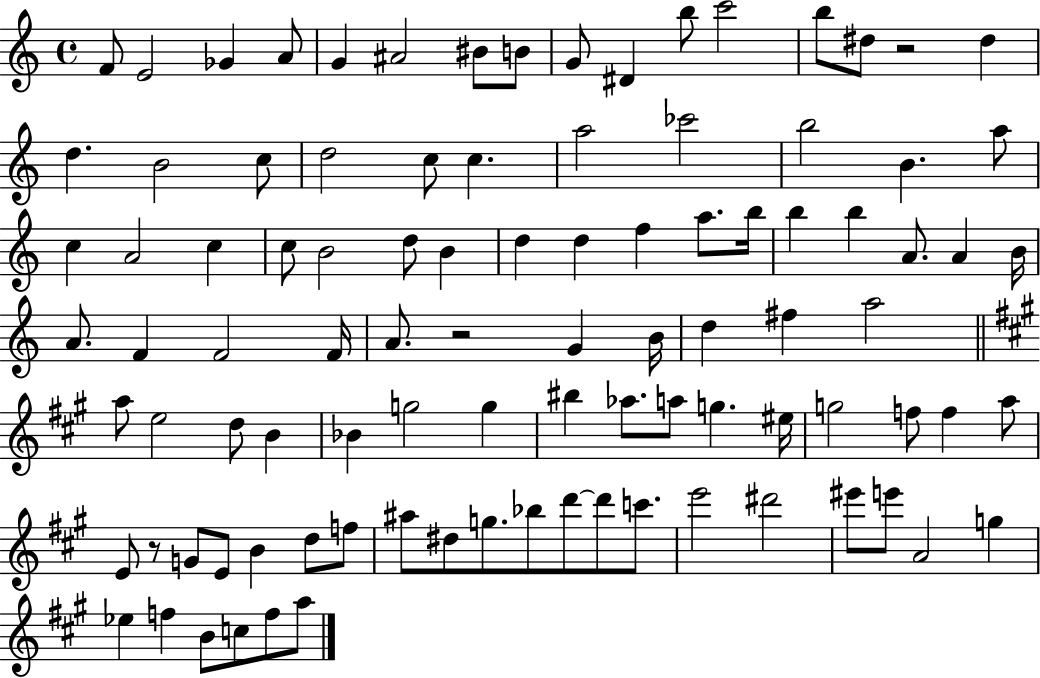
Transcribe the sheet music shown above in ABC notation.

X:1
T:
M:C
L:1/8
K:C
F E4 _G2 A | G2 ^A4 ^B =B | G ^D2 b c'4 | b ^d z4 ^d2 |
d3 B4 c | d4 c c3 | a4 _c'4 | b4 B3 a |
c2 A4 c2 | c B4 d B2 | d2 d2 f2 a3/2 b/2 | b2 b2 A3/2 A2 B/2 |
A3/2 F2 F4 F/2 | A3/2 z4 G2 B/2 | d2 ^f2 a4 ||
K:A
a e4 d B2 | _B2 =g4 =g2 | ^b2 _a3/2 =a =g3 ^e/2 | =g4 =f =f2 a |
E z =G E B2 d =f | ^a ^d =g3/2 _b =d'- =d' =c'3/2 | e'4 ^d'4 | ^e' =e' A4 =g2 |
_e2 =f2 B =c =f a |]